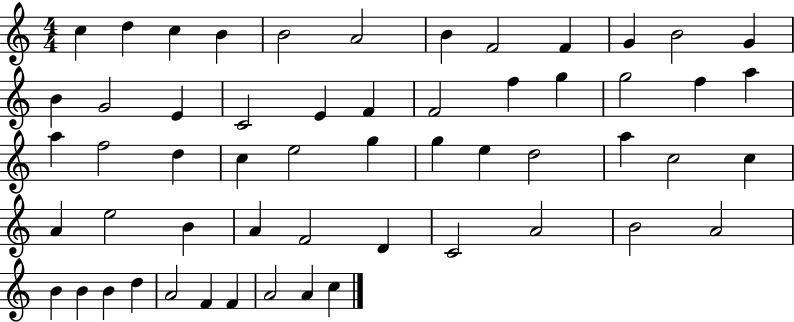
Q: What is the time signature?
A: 4/4